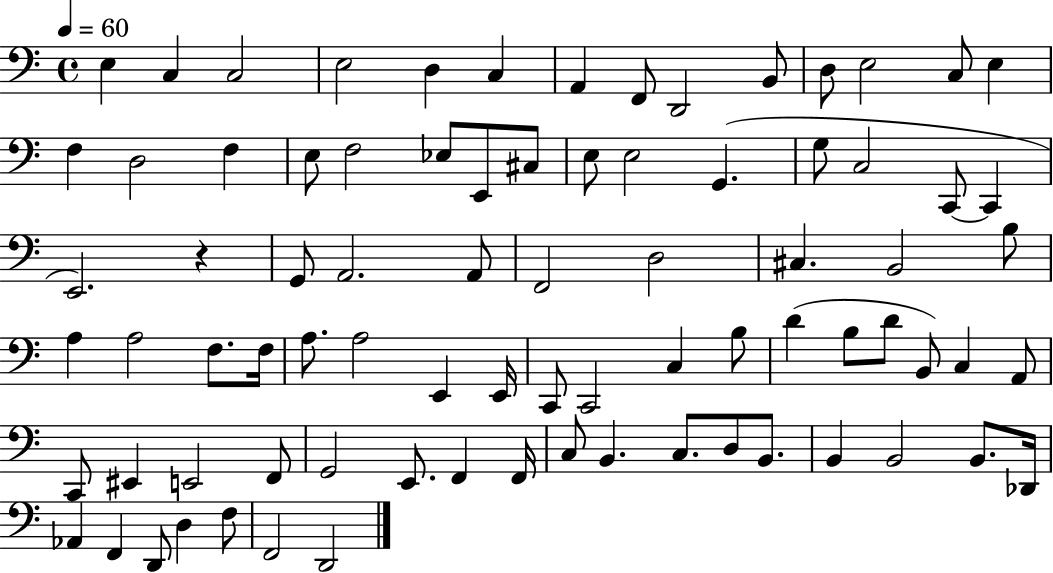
E3/q C3/q C3/h E3/h D3/q C3/q A2/q F2/e D2/h B2/e D3/e E3/h C3/e E3/q F3/q D3/h F3/q E3/e F3/h Eb3/e E2/e C#3/e E3/e E3/h G2/q. G3/e C3/h C2/e C2/q E2/h. R/q G2/e A2/h. A2/e F2/h D3/h C#3/q. B2/h B3/e A3/q A3/h F3/e. F3/s A3/e. A3/h E2/q E2/s C2/e C2/h C3/q B3/e D4/q B3/e D4/e B2/e C3/q A2/e C2/e E#2/q E2/h F2/e G2/h E2/e. F2/q F2/s C3/e B2/q. C3/e. D3/e B2/e. B2/q B2/h B2/e. Db2/s Ab2/q F2/q D2/e D3/q F3/e F2/h D2/h